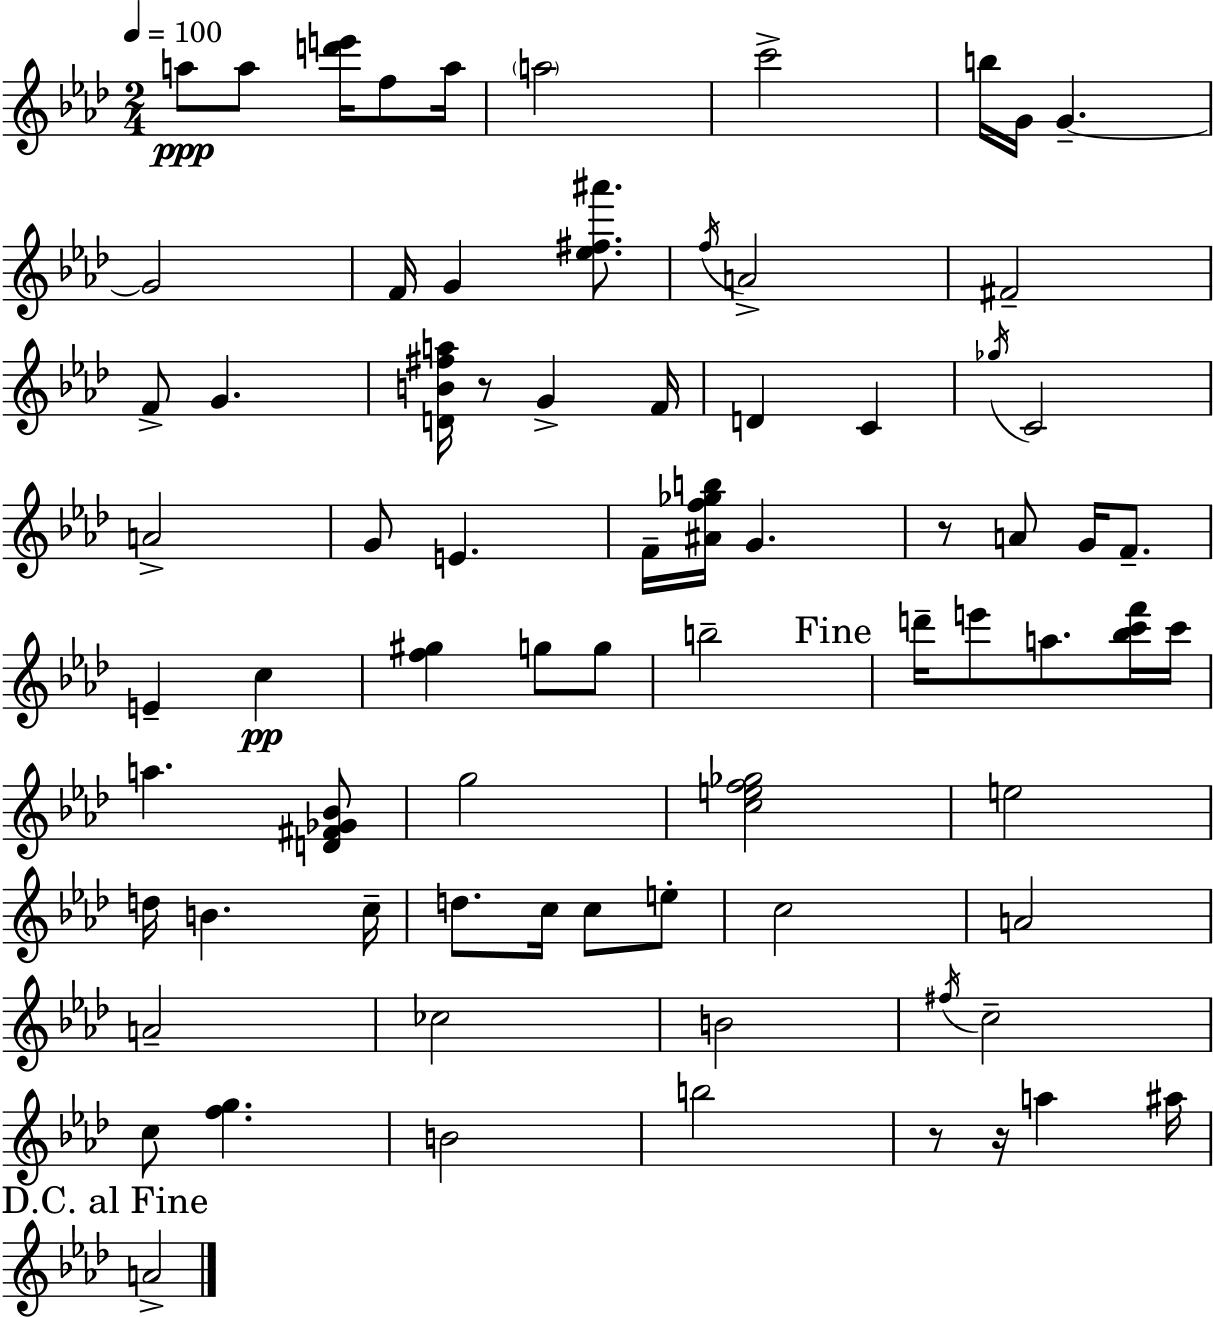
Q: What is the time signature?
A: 2/4